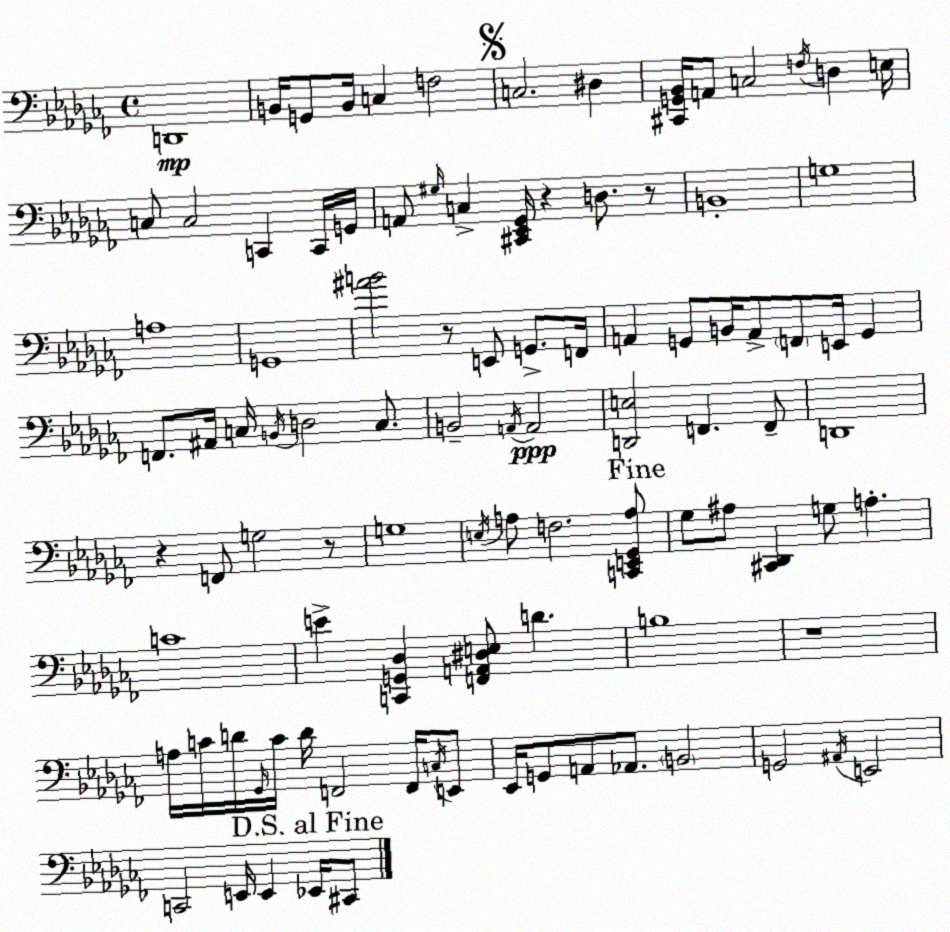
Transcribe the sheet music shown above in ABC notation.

X:1
T:
M:C
L:1/8
K:Abm clef=bass
!mp!=D,,8 | =B,,/2 =G,, =B,,/2 =C,2 =F,4 !segno!| =C,6 ^D,2 | [^C,,=G,,B,,]/2 =A,, =C,4 {/=F,/2} =D,2 =E,/2 |
=C, =C,4 =C,,2 =C,,/2 =G,,/2 | =A,, {^G,/2} !accent!=C,2 [^C,,E,,_G,,]/2 z2 =D,3/2 z | .=B,,8 | =G,8 |
=A,8 | =G,,8 | [^A=B]4 z =E,, !accent!=G,,3/2 =F,,/2 | =A,,2 =G,, =B,,/2 !accent!=A,, =F,, =E,,/2 =G,,2 |
=F,,3/2 ^A,,/2 =C,/2 {/=B,,/2} =D,4 =C,3/2 | !tenuto!=B,,4 {/=A,,/2} !ppp!=A,,4 | [=D,,=E,]4 =F,,3 !tenuto!=F,, | =D,,8 |
z2 =F,, =G,4 z | =G,8 | {/=E,/2} =A, =F,6 [=C,,=E,,G,,=A,] "^Fine"| G, ^A, [^C,,D,,]2 =G, .=A,3 |
=C8 | !accent!=E2 [=C,,=G,,D,]2 [=F,,=A,,^D,=E,] =D3 | =B,8 | z8 |
=A,/2 =C/2 =D/2 {G,,/2} =C/2 =D/2 =F,,4 =F,,/2 {/=C,/2} =E,, | E,,/2 =G,, =A,, _A,,3/2 =B,,4 | =G,,4 {/^A,,/2} =E,,4 | =C,,4 =E,,/2 =E,,2 _E,,/2 ^C,, "^D.S. al Fine"|]